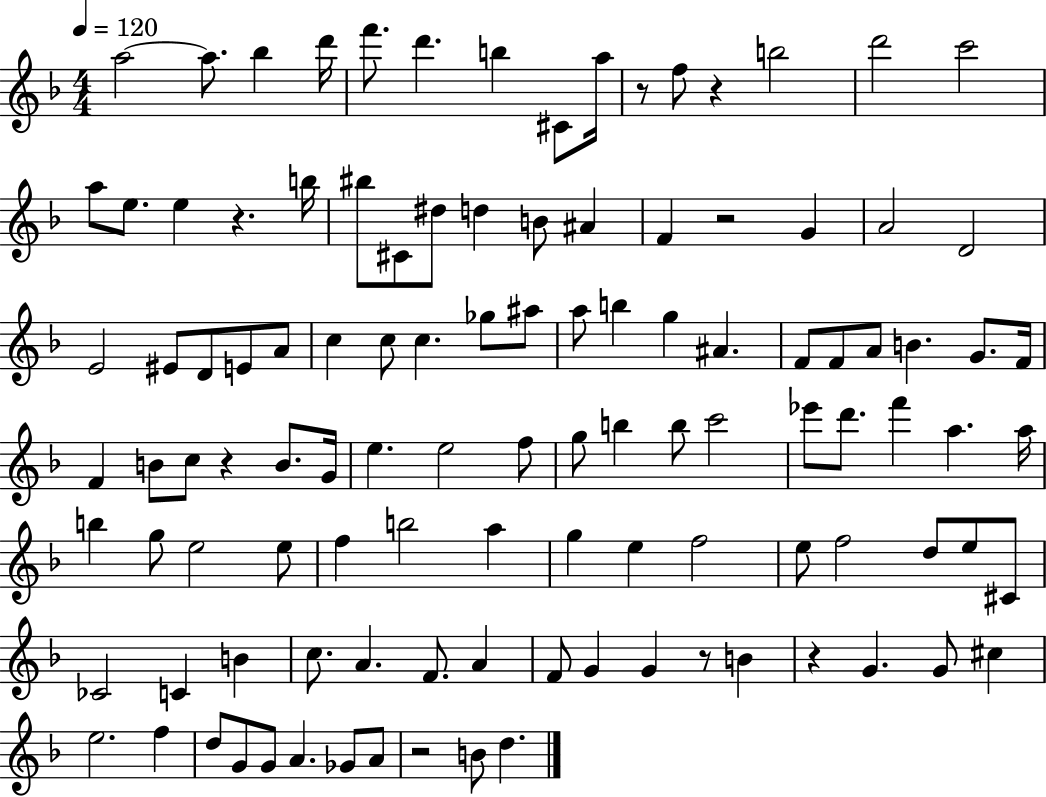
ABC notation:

X:1
T:
M:4/4
L:1/8
Q:1/4=120
K:F
a4- a3/2 b2 d'/2 | f'3/2 d'3 =b2 ^C a/2 | z f z2 =b4 | d'4 c'4 |
a e3/2 e2 z3 =b/2 | ^b ^C ^d =d2 =B ^A2 | F2 z4 G2 | A4 D4 |
E4 ^E D =E A | c2 c c3 _g ^a | a =b2 g2 ^A3 | F F A =B3 G3/2 F/2 |
F2 =B c z2 =B3/2 G/2 | e3 e4 f | g =b2 =b c'4 | _e' d'3/2 f'2 a3 a/2 |
=b2 g e4 e | f2 =b4 a2 | g2 e2 f4 | e f4 d e ^C |
_C4 =C2 =B2 | c3/2 A3 F3/2 A2 | F G2 G2 z =B2 | z2 G3 G ^c2 |
e6 f2 | d G G A3 _G A | z4 =B d3 |]